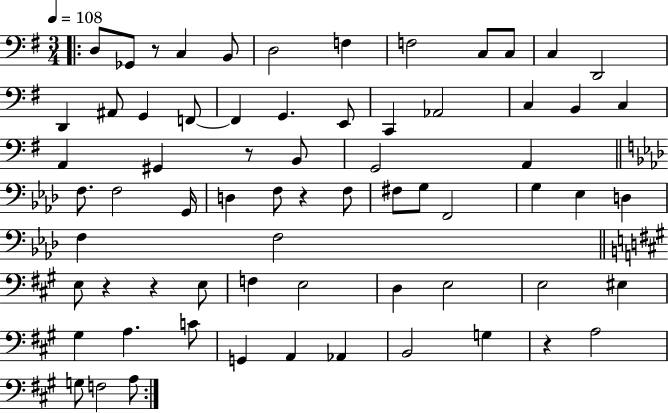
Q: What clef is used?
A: bass